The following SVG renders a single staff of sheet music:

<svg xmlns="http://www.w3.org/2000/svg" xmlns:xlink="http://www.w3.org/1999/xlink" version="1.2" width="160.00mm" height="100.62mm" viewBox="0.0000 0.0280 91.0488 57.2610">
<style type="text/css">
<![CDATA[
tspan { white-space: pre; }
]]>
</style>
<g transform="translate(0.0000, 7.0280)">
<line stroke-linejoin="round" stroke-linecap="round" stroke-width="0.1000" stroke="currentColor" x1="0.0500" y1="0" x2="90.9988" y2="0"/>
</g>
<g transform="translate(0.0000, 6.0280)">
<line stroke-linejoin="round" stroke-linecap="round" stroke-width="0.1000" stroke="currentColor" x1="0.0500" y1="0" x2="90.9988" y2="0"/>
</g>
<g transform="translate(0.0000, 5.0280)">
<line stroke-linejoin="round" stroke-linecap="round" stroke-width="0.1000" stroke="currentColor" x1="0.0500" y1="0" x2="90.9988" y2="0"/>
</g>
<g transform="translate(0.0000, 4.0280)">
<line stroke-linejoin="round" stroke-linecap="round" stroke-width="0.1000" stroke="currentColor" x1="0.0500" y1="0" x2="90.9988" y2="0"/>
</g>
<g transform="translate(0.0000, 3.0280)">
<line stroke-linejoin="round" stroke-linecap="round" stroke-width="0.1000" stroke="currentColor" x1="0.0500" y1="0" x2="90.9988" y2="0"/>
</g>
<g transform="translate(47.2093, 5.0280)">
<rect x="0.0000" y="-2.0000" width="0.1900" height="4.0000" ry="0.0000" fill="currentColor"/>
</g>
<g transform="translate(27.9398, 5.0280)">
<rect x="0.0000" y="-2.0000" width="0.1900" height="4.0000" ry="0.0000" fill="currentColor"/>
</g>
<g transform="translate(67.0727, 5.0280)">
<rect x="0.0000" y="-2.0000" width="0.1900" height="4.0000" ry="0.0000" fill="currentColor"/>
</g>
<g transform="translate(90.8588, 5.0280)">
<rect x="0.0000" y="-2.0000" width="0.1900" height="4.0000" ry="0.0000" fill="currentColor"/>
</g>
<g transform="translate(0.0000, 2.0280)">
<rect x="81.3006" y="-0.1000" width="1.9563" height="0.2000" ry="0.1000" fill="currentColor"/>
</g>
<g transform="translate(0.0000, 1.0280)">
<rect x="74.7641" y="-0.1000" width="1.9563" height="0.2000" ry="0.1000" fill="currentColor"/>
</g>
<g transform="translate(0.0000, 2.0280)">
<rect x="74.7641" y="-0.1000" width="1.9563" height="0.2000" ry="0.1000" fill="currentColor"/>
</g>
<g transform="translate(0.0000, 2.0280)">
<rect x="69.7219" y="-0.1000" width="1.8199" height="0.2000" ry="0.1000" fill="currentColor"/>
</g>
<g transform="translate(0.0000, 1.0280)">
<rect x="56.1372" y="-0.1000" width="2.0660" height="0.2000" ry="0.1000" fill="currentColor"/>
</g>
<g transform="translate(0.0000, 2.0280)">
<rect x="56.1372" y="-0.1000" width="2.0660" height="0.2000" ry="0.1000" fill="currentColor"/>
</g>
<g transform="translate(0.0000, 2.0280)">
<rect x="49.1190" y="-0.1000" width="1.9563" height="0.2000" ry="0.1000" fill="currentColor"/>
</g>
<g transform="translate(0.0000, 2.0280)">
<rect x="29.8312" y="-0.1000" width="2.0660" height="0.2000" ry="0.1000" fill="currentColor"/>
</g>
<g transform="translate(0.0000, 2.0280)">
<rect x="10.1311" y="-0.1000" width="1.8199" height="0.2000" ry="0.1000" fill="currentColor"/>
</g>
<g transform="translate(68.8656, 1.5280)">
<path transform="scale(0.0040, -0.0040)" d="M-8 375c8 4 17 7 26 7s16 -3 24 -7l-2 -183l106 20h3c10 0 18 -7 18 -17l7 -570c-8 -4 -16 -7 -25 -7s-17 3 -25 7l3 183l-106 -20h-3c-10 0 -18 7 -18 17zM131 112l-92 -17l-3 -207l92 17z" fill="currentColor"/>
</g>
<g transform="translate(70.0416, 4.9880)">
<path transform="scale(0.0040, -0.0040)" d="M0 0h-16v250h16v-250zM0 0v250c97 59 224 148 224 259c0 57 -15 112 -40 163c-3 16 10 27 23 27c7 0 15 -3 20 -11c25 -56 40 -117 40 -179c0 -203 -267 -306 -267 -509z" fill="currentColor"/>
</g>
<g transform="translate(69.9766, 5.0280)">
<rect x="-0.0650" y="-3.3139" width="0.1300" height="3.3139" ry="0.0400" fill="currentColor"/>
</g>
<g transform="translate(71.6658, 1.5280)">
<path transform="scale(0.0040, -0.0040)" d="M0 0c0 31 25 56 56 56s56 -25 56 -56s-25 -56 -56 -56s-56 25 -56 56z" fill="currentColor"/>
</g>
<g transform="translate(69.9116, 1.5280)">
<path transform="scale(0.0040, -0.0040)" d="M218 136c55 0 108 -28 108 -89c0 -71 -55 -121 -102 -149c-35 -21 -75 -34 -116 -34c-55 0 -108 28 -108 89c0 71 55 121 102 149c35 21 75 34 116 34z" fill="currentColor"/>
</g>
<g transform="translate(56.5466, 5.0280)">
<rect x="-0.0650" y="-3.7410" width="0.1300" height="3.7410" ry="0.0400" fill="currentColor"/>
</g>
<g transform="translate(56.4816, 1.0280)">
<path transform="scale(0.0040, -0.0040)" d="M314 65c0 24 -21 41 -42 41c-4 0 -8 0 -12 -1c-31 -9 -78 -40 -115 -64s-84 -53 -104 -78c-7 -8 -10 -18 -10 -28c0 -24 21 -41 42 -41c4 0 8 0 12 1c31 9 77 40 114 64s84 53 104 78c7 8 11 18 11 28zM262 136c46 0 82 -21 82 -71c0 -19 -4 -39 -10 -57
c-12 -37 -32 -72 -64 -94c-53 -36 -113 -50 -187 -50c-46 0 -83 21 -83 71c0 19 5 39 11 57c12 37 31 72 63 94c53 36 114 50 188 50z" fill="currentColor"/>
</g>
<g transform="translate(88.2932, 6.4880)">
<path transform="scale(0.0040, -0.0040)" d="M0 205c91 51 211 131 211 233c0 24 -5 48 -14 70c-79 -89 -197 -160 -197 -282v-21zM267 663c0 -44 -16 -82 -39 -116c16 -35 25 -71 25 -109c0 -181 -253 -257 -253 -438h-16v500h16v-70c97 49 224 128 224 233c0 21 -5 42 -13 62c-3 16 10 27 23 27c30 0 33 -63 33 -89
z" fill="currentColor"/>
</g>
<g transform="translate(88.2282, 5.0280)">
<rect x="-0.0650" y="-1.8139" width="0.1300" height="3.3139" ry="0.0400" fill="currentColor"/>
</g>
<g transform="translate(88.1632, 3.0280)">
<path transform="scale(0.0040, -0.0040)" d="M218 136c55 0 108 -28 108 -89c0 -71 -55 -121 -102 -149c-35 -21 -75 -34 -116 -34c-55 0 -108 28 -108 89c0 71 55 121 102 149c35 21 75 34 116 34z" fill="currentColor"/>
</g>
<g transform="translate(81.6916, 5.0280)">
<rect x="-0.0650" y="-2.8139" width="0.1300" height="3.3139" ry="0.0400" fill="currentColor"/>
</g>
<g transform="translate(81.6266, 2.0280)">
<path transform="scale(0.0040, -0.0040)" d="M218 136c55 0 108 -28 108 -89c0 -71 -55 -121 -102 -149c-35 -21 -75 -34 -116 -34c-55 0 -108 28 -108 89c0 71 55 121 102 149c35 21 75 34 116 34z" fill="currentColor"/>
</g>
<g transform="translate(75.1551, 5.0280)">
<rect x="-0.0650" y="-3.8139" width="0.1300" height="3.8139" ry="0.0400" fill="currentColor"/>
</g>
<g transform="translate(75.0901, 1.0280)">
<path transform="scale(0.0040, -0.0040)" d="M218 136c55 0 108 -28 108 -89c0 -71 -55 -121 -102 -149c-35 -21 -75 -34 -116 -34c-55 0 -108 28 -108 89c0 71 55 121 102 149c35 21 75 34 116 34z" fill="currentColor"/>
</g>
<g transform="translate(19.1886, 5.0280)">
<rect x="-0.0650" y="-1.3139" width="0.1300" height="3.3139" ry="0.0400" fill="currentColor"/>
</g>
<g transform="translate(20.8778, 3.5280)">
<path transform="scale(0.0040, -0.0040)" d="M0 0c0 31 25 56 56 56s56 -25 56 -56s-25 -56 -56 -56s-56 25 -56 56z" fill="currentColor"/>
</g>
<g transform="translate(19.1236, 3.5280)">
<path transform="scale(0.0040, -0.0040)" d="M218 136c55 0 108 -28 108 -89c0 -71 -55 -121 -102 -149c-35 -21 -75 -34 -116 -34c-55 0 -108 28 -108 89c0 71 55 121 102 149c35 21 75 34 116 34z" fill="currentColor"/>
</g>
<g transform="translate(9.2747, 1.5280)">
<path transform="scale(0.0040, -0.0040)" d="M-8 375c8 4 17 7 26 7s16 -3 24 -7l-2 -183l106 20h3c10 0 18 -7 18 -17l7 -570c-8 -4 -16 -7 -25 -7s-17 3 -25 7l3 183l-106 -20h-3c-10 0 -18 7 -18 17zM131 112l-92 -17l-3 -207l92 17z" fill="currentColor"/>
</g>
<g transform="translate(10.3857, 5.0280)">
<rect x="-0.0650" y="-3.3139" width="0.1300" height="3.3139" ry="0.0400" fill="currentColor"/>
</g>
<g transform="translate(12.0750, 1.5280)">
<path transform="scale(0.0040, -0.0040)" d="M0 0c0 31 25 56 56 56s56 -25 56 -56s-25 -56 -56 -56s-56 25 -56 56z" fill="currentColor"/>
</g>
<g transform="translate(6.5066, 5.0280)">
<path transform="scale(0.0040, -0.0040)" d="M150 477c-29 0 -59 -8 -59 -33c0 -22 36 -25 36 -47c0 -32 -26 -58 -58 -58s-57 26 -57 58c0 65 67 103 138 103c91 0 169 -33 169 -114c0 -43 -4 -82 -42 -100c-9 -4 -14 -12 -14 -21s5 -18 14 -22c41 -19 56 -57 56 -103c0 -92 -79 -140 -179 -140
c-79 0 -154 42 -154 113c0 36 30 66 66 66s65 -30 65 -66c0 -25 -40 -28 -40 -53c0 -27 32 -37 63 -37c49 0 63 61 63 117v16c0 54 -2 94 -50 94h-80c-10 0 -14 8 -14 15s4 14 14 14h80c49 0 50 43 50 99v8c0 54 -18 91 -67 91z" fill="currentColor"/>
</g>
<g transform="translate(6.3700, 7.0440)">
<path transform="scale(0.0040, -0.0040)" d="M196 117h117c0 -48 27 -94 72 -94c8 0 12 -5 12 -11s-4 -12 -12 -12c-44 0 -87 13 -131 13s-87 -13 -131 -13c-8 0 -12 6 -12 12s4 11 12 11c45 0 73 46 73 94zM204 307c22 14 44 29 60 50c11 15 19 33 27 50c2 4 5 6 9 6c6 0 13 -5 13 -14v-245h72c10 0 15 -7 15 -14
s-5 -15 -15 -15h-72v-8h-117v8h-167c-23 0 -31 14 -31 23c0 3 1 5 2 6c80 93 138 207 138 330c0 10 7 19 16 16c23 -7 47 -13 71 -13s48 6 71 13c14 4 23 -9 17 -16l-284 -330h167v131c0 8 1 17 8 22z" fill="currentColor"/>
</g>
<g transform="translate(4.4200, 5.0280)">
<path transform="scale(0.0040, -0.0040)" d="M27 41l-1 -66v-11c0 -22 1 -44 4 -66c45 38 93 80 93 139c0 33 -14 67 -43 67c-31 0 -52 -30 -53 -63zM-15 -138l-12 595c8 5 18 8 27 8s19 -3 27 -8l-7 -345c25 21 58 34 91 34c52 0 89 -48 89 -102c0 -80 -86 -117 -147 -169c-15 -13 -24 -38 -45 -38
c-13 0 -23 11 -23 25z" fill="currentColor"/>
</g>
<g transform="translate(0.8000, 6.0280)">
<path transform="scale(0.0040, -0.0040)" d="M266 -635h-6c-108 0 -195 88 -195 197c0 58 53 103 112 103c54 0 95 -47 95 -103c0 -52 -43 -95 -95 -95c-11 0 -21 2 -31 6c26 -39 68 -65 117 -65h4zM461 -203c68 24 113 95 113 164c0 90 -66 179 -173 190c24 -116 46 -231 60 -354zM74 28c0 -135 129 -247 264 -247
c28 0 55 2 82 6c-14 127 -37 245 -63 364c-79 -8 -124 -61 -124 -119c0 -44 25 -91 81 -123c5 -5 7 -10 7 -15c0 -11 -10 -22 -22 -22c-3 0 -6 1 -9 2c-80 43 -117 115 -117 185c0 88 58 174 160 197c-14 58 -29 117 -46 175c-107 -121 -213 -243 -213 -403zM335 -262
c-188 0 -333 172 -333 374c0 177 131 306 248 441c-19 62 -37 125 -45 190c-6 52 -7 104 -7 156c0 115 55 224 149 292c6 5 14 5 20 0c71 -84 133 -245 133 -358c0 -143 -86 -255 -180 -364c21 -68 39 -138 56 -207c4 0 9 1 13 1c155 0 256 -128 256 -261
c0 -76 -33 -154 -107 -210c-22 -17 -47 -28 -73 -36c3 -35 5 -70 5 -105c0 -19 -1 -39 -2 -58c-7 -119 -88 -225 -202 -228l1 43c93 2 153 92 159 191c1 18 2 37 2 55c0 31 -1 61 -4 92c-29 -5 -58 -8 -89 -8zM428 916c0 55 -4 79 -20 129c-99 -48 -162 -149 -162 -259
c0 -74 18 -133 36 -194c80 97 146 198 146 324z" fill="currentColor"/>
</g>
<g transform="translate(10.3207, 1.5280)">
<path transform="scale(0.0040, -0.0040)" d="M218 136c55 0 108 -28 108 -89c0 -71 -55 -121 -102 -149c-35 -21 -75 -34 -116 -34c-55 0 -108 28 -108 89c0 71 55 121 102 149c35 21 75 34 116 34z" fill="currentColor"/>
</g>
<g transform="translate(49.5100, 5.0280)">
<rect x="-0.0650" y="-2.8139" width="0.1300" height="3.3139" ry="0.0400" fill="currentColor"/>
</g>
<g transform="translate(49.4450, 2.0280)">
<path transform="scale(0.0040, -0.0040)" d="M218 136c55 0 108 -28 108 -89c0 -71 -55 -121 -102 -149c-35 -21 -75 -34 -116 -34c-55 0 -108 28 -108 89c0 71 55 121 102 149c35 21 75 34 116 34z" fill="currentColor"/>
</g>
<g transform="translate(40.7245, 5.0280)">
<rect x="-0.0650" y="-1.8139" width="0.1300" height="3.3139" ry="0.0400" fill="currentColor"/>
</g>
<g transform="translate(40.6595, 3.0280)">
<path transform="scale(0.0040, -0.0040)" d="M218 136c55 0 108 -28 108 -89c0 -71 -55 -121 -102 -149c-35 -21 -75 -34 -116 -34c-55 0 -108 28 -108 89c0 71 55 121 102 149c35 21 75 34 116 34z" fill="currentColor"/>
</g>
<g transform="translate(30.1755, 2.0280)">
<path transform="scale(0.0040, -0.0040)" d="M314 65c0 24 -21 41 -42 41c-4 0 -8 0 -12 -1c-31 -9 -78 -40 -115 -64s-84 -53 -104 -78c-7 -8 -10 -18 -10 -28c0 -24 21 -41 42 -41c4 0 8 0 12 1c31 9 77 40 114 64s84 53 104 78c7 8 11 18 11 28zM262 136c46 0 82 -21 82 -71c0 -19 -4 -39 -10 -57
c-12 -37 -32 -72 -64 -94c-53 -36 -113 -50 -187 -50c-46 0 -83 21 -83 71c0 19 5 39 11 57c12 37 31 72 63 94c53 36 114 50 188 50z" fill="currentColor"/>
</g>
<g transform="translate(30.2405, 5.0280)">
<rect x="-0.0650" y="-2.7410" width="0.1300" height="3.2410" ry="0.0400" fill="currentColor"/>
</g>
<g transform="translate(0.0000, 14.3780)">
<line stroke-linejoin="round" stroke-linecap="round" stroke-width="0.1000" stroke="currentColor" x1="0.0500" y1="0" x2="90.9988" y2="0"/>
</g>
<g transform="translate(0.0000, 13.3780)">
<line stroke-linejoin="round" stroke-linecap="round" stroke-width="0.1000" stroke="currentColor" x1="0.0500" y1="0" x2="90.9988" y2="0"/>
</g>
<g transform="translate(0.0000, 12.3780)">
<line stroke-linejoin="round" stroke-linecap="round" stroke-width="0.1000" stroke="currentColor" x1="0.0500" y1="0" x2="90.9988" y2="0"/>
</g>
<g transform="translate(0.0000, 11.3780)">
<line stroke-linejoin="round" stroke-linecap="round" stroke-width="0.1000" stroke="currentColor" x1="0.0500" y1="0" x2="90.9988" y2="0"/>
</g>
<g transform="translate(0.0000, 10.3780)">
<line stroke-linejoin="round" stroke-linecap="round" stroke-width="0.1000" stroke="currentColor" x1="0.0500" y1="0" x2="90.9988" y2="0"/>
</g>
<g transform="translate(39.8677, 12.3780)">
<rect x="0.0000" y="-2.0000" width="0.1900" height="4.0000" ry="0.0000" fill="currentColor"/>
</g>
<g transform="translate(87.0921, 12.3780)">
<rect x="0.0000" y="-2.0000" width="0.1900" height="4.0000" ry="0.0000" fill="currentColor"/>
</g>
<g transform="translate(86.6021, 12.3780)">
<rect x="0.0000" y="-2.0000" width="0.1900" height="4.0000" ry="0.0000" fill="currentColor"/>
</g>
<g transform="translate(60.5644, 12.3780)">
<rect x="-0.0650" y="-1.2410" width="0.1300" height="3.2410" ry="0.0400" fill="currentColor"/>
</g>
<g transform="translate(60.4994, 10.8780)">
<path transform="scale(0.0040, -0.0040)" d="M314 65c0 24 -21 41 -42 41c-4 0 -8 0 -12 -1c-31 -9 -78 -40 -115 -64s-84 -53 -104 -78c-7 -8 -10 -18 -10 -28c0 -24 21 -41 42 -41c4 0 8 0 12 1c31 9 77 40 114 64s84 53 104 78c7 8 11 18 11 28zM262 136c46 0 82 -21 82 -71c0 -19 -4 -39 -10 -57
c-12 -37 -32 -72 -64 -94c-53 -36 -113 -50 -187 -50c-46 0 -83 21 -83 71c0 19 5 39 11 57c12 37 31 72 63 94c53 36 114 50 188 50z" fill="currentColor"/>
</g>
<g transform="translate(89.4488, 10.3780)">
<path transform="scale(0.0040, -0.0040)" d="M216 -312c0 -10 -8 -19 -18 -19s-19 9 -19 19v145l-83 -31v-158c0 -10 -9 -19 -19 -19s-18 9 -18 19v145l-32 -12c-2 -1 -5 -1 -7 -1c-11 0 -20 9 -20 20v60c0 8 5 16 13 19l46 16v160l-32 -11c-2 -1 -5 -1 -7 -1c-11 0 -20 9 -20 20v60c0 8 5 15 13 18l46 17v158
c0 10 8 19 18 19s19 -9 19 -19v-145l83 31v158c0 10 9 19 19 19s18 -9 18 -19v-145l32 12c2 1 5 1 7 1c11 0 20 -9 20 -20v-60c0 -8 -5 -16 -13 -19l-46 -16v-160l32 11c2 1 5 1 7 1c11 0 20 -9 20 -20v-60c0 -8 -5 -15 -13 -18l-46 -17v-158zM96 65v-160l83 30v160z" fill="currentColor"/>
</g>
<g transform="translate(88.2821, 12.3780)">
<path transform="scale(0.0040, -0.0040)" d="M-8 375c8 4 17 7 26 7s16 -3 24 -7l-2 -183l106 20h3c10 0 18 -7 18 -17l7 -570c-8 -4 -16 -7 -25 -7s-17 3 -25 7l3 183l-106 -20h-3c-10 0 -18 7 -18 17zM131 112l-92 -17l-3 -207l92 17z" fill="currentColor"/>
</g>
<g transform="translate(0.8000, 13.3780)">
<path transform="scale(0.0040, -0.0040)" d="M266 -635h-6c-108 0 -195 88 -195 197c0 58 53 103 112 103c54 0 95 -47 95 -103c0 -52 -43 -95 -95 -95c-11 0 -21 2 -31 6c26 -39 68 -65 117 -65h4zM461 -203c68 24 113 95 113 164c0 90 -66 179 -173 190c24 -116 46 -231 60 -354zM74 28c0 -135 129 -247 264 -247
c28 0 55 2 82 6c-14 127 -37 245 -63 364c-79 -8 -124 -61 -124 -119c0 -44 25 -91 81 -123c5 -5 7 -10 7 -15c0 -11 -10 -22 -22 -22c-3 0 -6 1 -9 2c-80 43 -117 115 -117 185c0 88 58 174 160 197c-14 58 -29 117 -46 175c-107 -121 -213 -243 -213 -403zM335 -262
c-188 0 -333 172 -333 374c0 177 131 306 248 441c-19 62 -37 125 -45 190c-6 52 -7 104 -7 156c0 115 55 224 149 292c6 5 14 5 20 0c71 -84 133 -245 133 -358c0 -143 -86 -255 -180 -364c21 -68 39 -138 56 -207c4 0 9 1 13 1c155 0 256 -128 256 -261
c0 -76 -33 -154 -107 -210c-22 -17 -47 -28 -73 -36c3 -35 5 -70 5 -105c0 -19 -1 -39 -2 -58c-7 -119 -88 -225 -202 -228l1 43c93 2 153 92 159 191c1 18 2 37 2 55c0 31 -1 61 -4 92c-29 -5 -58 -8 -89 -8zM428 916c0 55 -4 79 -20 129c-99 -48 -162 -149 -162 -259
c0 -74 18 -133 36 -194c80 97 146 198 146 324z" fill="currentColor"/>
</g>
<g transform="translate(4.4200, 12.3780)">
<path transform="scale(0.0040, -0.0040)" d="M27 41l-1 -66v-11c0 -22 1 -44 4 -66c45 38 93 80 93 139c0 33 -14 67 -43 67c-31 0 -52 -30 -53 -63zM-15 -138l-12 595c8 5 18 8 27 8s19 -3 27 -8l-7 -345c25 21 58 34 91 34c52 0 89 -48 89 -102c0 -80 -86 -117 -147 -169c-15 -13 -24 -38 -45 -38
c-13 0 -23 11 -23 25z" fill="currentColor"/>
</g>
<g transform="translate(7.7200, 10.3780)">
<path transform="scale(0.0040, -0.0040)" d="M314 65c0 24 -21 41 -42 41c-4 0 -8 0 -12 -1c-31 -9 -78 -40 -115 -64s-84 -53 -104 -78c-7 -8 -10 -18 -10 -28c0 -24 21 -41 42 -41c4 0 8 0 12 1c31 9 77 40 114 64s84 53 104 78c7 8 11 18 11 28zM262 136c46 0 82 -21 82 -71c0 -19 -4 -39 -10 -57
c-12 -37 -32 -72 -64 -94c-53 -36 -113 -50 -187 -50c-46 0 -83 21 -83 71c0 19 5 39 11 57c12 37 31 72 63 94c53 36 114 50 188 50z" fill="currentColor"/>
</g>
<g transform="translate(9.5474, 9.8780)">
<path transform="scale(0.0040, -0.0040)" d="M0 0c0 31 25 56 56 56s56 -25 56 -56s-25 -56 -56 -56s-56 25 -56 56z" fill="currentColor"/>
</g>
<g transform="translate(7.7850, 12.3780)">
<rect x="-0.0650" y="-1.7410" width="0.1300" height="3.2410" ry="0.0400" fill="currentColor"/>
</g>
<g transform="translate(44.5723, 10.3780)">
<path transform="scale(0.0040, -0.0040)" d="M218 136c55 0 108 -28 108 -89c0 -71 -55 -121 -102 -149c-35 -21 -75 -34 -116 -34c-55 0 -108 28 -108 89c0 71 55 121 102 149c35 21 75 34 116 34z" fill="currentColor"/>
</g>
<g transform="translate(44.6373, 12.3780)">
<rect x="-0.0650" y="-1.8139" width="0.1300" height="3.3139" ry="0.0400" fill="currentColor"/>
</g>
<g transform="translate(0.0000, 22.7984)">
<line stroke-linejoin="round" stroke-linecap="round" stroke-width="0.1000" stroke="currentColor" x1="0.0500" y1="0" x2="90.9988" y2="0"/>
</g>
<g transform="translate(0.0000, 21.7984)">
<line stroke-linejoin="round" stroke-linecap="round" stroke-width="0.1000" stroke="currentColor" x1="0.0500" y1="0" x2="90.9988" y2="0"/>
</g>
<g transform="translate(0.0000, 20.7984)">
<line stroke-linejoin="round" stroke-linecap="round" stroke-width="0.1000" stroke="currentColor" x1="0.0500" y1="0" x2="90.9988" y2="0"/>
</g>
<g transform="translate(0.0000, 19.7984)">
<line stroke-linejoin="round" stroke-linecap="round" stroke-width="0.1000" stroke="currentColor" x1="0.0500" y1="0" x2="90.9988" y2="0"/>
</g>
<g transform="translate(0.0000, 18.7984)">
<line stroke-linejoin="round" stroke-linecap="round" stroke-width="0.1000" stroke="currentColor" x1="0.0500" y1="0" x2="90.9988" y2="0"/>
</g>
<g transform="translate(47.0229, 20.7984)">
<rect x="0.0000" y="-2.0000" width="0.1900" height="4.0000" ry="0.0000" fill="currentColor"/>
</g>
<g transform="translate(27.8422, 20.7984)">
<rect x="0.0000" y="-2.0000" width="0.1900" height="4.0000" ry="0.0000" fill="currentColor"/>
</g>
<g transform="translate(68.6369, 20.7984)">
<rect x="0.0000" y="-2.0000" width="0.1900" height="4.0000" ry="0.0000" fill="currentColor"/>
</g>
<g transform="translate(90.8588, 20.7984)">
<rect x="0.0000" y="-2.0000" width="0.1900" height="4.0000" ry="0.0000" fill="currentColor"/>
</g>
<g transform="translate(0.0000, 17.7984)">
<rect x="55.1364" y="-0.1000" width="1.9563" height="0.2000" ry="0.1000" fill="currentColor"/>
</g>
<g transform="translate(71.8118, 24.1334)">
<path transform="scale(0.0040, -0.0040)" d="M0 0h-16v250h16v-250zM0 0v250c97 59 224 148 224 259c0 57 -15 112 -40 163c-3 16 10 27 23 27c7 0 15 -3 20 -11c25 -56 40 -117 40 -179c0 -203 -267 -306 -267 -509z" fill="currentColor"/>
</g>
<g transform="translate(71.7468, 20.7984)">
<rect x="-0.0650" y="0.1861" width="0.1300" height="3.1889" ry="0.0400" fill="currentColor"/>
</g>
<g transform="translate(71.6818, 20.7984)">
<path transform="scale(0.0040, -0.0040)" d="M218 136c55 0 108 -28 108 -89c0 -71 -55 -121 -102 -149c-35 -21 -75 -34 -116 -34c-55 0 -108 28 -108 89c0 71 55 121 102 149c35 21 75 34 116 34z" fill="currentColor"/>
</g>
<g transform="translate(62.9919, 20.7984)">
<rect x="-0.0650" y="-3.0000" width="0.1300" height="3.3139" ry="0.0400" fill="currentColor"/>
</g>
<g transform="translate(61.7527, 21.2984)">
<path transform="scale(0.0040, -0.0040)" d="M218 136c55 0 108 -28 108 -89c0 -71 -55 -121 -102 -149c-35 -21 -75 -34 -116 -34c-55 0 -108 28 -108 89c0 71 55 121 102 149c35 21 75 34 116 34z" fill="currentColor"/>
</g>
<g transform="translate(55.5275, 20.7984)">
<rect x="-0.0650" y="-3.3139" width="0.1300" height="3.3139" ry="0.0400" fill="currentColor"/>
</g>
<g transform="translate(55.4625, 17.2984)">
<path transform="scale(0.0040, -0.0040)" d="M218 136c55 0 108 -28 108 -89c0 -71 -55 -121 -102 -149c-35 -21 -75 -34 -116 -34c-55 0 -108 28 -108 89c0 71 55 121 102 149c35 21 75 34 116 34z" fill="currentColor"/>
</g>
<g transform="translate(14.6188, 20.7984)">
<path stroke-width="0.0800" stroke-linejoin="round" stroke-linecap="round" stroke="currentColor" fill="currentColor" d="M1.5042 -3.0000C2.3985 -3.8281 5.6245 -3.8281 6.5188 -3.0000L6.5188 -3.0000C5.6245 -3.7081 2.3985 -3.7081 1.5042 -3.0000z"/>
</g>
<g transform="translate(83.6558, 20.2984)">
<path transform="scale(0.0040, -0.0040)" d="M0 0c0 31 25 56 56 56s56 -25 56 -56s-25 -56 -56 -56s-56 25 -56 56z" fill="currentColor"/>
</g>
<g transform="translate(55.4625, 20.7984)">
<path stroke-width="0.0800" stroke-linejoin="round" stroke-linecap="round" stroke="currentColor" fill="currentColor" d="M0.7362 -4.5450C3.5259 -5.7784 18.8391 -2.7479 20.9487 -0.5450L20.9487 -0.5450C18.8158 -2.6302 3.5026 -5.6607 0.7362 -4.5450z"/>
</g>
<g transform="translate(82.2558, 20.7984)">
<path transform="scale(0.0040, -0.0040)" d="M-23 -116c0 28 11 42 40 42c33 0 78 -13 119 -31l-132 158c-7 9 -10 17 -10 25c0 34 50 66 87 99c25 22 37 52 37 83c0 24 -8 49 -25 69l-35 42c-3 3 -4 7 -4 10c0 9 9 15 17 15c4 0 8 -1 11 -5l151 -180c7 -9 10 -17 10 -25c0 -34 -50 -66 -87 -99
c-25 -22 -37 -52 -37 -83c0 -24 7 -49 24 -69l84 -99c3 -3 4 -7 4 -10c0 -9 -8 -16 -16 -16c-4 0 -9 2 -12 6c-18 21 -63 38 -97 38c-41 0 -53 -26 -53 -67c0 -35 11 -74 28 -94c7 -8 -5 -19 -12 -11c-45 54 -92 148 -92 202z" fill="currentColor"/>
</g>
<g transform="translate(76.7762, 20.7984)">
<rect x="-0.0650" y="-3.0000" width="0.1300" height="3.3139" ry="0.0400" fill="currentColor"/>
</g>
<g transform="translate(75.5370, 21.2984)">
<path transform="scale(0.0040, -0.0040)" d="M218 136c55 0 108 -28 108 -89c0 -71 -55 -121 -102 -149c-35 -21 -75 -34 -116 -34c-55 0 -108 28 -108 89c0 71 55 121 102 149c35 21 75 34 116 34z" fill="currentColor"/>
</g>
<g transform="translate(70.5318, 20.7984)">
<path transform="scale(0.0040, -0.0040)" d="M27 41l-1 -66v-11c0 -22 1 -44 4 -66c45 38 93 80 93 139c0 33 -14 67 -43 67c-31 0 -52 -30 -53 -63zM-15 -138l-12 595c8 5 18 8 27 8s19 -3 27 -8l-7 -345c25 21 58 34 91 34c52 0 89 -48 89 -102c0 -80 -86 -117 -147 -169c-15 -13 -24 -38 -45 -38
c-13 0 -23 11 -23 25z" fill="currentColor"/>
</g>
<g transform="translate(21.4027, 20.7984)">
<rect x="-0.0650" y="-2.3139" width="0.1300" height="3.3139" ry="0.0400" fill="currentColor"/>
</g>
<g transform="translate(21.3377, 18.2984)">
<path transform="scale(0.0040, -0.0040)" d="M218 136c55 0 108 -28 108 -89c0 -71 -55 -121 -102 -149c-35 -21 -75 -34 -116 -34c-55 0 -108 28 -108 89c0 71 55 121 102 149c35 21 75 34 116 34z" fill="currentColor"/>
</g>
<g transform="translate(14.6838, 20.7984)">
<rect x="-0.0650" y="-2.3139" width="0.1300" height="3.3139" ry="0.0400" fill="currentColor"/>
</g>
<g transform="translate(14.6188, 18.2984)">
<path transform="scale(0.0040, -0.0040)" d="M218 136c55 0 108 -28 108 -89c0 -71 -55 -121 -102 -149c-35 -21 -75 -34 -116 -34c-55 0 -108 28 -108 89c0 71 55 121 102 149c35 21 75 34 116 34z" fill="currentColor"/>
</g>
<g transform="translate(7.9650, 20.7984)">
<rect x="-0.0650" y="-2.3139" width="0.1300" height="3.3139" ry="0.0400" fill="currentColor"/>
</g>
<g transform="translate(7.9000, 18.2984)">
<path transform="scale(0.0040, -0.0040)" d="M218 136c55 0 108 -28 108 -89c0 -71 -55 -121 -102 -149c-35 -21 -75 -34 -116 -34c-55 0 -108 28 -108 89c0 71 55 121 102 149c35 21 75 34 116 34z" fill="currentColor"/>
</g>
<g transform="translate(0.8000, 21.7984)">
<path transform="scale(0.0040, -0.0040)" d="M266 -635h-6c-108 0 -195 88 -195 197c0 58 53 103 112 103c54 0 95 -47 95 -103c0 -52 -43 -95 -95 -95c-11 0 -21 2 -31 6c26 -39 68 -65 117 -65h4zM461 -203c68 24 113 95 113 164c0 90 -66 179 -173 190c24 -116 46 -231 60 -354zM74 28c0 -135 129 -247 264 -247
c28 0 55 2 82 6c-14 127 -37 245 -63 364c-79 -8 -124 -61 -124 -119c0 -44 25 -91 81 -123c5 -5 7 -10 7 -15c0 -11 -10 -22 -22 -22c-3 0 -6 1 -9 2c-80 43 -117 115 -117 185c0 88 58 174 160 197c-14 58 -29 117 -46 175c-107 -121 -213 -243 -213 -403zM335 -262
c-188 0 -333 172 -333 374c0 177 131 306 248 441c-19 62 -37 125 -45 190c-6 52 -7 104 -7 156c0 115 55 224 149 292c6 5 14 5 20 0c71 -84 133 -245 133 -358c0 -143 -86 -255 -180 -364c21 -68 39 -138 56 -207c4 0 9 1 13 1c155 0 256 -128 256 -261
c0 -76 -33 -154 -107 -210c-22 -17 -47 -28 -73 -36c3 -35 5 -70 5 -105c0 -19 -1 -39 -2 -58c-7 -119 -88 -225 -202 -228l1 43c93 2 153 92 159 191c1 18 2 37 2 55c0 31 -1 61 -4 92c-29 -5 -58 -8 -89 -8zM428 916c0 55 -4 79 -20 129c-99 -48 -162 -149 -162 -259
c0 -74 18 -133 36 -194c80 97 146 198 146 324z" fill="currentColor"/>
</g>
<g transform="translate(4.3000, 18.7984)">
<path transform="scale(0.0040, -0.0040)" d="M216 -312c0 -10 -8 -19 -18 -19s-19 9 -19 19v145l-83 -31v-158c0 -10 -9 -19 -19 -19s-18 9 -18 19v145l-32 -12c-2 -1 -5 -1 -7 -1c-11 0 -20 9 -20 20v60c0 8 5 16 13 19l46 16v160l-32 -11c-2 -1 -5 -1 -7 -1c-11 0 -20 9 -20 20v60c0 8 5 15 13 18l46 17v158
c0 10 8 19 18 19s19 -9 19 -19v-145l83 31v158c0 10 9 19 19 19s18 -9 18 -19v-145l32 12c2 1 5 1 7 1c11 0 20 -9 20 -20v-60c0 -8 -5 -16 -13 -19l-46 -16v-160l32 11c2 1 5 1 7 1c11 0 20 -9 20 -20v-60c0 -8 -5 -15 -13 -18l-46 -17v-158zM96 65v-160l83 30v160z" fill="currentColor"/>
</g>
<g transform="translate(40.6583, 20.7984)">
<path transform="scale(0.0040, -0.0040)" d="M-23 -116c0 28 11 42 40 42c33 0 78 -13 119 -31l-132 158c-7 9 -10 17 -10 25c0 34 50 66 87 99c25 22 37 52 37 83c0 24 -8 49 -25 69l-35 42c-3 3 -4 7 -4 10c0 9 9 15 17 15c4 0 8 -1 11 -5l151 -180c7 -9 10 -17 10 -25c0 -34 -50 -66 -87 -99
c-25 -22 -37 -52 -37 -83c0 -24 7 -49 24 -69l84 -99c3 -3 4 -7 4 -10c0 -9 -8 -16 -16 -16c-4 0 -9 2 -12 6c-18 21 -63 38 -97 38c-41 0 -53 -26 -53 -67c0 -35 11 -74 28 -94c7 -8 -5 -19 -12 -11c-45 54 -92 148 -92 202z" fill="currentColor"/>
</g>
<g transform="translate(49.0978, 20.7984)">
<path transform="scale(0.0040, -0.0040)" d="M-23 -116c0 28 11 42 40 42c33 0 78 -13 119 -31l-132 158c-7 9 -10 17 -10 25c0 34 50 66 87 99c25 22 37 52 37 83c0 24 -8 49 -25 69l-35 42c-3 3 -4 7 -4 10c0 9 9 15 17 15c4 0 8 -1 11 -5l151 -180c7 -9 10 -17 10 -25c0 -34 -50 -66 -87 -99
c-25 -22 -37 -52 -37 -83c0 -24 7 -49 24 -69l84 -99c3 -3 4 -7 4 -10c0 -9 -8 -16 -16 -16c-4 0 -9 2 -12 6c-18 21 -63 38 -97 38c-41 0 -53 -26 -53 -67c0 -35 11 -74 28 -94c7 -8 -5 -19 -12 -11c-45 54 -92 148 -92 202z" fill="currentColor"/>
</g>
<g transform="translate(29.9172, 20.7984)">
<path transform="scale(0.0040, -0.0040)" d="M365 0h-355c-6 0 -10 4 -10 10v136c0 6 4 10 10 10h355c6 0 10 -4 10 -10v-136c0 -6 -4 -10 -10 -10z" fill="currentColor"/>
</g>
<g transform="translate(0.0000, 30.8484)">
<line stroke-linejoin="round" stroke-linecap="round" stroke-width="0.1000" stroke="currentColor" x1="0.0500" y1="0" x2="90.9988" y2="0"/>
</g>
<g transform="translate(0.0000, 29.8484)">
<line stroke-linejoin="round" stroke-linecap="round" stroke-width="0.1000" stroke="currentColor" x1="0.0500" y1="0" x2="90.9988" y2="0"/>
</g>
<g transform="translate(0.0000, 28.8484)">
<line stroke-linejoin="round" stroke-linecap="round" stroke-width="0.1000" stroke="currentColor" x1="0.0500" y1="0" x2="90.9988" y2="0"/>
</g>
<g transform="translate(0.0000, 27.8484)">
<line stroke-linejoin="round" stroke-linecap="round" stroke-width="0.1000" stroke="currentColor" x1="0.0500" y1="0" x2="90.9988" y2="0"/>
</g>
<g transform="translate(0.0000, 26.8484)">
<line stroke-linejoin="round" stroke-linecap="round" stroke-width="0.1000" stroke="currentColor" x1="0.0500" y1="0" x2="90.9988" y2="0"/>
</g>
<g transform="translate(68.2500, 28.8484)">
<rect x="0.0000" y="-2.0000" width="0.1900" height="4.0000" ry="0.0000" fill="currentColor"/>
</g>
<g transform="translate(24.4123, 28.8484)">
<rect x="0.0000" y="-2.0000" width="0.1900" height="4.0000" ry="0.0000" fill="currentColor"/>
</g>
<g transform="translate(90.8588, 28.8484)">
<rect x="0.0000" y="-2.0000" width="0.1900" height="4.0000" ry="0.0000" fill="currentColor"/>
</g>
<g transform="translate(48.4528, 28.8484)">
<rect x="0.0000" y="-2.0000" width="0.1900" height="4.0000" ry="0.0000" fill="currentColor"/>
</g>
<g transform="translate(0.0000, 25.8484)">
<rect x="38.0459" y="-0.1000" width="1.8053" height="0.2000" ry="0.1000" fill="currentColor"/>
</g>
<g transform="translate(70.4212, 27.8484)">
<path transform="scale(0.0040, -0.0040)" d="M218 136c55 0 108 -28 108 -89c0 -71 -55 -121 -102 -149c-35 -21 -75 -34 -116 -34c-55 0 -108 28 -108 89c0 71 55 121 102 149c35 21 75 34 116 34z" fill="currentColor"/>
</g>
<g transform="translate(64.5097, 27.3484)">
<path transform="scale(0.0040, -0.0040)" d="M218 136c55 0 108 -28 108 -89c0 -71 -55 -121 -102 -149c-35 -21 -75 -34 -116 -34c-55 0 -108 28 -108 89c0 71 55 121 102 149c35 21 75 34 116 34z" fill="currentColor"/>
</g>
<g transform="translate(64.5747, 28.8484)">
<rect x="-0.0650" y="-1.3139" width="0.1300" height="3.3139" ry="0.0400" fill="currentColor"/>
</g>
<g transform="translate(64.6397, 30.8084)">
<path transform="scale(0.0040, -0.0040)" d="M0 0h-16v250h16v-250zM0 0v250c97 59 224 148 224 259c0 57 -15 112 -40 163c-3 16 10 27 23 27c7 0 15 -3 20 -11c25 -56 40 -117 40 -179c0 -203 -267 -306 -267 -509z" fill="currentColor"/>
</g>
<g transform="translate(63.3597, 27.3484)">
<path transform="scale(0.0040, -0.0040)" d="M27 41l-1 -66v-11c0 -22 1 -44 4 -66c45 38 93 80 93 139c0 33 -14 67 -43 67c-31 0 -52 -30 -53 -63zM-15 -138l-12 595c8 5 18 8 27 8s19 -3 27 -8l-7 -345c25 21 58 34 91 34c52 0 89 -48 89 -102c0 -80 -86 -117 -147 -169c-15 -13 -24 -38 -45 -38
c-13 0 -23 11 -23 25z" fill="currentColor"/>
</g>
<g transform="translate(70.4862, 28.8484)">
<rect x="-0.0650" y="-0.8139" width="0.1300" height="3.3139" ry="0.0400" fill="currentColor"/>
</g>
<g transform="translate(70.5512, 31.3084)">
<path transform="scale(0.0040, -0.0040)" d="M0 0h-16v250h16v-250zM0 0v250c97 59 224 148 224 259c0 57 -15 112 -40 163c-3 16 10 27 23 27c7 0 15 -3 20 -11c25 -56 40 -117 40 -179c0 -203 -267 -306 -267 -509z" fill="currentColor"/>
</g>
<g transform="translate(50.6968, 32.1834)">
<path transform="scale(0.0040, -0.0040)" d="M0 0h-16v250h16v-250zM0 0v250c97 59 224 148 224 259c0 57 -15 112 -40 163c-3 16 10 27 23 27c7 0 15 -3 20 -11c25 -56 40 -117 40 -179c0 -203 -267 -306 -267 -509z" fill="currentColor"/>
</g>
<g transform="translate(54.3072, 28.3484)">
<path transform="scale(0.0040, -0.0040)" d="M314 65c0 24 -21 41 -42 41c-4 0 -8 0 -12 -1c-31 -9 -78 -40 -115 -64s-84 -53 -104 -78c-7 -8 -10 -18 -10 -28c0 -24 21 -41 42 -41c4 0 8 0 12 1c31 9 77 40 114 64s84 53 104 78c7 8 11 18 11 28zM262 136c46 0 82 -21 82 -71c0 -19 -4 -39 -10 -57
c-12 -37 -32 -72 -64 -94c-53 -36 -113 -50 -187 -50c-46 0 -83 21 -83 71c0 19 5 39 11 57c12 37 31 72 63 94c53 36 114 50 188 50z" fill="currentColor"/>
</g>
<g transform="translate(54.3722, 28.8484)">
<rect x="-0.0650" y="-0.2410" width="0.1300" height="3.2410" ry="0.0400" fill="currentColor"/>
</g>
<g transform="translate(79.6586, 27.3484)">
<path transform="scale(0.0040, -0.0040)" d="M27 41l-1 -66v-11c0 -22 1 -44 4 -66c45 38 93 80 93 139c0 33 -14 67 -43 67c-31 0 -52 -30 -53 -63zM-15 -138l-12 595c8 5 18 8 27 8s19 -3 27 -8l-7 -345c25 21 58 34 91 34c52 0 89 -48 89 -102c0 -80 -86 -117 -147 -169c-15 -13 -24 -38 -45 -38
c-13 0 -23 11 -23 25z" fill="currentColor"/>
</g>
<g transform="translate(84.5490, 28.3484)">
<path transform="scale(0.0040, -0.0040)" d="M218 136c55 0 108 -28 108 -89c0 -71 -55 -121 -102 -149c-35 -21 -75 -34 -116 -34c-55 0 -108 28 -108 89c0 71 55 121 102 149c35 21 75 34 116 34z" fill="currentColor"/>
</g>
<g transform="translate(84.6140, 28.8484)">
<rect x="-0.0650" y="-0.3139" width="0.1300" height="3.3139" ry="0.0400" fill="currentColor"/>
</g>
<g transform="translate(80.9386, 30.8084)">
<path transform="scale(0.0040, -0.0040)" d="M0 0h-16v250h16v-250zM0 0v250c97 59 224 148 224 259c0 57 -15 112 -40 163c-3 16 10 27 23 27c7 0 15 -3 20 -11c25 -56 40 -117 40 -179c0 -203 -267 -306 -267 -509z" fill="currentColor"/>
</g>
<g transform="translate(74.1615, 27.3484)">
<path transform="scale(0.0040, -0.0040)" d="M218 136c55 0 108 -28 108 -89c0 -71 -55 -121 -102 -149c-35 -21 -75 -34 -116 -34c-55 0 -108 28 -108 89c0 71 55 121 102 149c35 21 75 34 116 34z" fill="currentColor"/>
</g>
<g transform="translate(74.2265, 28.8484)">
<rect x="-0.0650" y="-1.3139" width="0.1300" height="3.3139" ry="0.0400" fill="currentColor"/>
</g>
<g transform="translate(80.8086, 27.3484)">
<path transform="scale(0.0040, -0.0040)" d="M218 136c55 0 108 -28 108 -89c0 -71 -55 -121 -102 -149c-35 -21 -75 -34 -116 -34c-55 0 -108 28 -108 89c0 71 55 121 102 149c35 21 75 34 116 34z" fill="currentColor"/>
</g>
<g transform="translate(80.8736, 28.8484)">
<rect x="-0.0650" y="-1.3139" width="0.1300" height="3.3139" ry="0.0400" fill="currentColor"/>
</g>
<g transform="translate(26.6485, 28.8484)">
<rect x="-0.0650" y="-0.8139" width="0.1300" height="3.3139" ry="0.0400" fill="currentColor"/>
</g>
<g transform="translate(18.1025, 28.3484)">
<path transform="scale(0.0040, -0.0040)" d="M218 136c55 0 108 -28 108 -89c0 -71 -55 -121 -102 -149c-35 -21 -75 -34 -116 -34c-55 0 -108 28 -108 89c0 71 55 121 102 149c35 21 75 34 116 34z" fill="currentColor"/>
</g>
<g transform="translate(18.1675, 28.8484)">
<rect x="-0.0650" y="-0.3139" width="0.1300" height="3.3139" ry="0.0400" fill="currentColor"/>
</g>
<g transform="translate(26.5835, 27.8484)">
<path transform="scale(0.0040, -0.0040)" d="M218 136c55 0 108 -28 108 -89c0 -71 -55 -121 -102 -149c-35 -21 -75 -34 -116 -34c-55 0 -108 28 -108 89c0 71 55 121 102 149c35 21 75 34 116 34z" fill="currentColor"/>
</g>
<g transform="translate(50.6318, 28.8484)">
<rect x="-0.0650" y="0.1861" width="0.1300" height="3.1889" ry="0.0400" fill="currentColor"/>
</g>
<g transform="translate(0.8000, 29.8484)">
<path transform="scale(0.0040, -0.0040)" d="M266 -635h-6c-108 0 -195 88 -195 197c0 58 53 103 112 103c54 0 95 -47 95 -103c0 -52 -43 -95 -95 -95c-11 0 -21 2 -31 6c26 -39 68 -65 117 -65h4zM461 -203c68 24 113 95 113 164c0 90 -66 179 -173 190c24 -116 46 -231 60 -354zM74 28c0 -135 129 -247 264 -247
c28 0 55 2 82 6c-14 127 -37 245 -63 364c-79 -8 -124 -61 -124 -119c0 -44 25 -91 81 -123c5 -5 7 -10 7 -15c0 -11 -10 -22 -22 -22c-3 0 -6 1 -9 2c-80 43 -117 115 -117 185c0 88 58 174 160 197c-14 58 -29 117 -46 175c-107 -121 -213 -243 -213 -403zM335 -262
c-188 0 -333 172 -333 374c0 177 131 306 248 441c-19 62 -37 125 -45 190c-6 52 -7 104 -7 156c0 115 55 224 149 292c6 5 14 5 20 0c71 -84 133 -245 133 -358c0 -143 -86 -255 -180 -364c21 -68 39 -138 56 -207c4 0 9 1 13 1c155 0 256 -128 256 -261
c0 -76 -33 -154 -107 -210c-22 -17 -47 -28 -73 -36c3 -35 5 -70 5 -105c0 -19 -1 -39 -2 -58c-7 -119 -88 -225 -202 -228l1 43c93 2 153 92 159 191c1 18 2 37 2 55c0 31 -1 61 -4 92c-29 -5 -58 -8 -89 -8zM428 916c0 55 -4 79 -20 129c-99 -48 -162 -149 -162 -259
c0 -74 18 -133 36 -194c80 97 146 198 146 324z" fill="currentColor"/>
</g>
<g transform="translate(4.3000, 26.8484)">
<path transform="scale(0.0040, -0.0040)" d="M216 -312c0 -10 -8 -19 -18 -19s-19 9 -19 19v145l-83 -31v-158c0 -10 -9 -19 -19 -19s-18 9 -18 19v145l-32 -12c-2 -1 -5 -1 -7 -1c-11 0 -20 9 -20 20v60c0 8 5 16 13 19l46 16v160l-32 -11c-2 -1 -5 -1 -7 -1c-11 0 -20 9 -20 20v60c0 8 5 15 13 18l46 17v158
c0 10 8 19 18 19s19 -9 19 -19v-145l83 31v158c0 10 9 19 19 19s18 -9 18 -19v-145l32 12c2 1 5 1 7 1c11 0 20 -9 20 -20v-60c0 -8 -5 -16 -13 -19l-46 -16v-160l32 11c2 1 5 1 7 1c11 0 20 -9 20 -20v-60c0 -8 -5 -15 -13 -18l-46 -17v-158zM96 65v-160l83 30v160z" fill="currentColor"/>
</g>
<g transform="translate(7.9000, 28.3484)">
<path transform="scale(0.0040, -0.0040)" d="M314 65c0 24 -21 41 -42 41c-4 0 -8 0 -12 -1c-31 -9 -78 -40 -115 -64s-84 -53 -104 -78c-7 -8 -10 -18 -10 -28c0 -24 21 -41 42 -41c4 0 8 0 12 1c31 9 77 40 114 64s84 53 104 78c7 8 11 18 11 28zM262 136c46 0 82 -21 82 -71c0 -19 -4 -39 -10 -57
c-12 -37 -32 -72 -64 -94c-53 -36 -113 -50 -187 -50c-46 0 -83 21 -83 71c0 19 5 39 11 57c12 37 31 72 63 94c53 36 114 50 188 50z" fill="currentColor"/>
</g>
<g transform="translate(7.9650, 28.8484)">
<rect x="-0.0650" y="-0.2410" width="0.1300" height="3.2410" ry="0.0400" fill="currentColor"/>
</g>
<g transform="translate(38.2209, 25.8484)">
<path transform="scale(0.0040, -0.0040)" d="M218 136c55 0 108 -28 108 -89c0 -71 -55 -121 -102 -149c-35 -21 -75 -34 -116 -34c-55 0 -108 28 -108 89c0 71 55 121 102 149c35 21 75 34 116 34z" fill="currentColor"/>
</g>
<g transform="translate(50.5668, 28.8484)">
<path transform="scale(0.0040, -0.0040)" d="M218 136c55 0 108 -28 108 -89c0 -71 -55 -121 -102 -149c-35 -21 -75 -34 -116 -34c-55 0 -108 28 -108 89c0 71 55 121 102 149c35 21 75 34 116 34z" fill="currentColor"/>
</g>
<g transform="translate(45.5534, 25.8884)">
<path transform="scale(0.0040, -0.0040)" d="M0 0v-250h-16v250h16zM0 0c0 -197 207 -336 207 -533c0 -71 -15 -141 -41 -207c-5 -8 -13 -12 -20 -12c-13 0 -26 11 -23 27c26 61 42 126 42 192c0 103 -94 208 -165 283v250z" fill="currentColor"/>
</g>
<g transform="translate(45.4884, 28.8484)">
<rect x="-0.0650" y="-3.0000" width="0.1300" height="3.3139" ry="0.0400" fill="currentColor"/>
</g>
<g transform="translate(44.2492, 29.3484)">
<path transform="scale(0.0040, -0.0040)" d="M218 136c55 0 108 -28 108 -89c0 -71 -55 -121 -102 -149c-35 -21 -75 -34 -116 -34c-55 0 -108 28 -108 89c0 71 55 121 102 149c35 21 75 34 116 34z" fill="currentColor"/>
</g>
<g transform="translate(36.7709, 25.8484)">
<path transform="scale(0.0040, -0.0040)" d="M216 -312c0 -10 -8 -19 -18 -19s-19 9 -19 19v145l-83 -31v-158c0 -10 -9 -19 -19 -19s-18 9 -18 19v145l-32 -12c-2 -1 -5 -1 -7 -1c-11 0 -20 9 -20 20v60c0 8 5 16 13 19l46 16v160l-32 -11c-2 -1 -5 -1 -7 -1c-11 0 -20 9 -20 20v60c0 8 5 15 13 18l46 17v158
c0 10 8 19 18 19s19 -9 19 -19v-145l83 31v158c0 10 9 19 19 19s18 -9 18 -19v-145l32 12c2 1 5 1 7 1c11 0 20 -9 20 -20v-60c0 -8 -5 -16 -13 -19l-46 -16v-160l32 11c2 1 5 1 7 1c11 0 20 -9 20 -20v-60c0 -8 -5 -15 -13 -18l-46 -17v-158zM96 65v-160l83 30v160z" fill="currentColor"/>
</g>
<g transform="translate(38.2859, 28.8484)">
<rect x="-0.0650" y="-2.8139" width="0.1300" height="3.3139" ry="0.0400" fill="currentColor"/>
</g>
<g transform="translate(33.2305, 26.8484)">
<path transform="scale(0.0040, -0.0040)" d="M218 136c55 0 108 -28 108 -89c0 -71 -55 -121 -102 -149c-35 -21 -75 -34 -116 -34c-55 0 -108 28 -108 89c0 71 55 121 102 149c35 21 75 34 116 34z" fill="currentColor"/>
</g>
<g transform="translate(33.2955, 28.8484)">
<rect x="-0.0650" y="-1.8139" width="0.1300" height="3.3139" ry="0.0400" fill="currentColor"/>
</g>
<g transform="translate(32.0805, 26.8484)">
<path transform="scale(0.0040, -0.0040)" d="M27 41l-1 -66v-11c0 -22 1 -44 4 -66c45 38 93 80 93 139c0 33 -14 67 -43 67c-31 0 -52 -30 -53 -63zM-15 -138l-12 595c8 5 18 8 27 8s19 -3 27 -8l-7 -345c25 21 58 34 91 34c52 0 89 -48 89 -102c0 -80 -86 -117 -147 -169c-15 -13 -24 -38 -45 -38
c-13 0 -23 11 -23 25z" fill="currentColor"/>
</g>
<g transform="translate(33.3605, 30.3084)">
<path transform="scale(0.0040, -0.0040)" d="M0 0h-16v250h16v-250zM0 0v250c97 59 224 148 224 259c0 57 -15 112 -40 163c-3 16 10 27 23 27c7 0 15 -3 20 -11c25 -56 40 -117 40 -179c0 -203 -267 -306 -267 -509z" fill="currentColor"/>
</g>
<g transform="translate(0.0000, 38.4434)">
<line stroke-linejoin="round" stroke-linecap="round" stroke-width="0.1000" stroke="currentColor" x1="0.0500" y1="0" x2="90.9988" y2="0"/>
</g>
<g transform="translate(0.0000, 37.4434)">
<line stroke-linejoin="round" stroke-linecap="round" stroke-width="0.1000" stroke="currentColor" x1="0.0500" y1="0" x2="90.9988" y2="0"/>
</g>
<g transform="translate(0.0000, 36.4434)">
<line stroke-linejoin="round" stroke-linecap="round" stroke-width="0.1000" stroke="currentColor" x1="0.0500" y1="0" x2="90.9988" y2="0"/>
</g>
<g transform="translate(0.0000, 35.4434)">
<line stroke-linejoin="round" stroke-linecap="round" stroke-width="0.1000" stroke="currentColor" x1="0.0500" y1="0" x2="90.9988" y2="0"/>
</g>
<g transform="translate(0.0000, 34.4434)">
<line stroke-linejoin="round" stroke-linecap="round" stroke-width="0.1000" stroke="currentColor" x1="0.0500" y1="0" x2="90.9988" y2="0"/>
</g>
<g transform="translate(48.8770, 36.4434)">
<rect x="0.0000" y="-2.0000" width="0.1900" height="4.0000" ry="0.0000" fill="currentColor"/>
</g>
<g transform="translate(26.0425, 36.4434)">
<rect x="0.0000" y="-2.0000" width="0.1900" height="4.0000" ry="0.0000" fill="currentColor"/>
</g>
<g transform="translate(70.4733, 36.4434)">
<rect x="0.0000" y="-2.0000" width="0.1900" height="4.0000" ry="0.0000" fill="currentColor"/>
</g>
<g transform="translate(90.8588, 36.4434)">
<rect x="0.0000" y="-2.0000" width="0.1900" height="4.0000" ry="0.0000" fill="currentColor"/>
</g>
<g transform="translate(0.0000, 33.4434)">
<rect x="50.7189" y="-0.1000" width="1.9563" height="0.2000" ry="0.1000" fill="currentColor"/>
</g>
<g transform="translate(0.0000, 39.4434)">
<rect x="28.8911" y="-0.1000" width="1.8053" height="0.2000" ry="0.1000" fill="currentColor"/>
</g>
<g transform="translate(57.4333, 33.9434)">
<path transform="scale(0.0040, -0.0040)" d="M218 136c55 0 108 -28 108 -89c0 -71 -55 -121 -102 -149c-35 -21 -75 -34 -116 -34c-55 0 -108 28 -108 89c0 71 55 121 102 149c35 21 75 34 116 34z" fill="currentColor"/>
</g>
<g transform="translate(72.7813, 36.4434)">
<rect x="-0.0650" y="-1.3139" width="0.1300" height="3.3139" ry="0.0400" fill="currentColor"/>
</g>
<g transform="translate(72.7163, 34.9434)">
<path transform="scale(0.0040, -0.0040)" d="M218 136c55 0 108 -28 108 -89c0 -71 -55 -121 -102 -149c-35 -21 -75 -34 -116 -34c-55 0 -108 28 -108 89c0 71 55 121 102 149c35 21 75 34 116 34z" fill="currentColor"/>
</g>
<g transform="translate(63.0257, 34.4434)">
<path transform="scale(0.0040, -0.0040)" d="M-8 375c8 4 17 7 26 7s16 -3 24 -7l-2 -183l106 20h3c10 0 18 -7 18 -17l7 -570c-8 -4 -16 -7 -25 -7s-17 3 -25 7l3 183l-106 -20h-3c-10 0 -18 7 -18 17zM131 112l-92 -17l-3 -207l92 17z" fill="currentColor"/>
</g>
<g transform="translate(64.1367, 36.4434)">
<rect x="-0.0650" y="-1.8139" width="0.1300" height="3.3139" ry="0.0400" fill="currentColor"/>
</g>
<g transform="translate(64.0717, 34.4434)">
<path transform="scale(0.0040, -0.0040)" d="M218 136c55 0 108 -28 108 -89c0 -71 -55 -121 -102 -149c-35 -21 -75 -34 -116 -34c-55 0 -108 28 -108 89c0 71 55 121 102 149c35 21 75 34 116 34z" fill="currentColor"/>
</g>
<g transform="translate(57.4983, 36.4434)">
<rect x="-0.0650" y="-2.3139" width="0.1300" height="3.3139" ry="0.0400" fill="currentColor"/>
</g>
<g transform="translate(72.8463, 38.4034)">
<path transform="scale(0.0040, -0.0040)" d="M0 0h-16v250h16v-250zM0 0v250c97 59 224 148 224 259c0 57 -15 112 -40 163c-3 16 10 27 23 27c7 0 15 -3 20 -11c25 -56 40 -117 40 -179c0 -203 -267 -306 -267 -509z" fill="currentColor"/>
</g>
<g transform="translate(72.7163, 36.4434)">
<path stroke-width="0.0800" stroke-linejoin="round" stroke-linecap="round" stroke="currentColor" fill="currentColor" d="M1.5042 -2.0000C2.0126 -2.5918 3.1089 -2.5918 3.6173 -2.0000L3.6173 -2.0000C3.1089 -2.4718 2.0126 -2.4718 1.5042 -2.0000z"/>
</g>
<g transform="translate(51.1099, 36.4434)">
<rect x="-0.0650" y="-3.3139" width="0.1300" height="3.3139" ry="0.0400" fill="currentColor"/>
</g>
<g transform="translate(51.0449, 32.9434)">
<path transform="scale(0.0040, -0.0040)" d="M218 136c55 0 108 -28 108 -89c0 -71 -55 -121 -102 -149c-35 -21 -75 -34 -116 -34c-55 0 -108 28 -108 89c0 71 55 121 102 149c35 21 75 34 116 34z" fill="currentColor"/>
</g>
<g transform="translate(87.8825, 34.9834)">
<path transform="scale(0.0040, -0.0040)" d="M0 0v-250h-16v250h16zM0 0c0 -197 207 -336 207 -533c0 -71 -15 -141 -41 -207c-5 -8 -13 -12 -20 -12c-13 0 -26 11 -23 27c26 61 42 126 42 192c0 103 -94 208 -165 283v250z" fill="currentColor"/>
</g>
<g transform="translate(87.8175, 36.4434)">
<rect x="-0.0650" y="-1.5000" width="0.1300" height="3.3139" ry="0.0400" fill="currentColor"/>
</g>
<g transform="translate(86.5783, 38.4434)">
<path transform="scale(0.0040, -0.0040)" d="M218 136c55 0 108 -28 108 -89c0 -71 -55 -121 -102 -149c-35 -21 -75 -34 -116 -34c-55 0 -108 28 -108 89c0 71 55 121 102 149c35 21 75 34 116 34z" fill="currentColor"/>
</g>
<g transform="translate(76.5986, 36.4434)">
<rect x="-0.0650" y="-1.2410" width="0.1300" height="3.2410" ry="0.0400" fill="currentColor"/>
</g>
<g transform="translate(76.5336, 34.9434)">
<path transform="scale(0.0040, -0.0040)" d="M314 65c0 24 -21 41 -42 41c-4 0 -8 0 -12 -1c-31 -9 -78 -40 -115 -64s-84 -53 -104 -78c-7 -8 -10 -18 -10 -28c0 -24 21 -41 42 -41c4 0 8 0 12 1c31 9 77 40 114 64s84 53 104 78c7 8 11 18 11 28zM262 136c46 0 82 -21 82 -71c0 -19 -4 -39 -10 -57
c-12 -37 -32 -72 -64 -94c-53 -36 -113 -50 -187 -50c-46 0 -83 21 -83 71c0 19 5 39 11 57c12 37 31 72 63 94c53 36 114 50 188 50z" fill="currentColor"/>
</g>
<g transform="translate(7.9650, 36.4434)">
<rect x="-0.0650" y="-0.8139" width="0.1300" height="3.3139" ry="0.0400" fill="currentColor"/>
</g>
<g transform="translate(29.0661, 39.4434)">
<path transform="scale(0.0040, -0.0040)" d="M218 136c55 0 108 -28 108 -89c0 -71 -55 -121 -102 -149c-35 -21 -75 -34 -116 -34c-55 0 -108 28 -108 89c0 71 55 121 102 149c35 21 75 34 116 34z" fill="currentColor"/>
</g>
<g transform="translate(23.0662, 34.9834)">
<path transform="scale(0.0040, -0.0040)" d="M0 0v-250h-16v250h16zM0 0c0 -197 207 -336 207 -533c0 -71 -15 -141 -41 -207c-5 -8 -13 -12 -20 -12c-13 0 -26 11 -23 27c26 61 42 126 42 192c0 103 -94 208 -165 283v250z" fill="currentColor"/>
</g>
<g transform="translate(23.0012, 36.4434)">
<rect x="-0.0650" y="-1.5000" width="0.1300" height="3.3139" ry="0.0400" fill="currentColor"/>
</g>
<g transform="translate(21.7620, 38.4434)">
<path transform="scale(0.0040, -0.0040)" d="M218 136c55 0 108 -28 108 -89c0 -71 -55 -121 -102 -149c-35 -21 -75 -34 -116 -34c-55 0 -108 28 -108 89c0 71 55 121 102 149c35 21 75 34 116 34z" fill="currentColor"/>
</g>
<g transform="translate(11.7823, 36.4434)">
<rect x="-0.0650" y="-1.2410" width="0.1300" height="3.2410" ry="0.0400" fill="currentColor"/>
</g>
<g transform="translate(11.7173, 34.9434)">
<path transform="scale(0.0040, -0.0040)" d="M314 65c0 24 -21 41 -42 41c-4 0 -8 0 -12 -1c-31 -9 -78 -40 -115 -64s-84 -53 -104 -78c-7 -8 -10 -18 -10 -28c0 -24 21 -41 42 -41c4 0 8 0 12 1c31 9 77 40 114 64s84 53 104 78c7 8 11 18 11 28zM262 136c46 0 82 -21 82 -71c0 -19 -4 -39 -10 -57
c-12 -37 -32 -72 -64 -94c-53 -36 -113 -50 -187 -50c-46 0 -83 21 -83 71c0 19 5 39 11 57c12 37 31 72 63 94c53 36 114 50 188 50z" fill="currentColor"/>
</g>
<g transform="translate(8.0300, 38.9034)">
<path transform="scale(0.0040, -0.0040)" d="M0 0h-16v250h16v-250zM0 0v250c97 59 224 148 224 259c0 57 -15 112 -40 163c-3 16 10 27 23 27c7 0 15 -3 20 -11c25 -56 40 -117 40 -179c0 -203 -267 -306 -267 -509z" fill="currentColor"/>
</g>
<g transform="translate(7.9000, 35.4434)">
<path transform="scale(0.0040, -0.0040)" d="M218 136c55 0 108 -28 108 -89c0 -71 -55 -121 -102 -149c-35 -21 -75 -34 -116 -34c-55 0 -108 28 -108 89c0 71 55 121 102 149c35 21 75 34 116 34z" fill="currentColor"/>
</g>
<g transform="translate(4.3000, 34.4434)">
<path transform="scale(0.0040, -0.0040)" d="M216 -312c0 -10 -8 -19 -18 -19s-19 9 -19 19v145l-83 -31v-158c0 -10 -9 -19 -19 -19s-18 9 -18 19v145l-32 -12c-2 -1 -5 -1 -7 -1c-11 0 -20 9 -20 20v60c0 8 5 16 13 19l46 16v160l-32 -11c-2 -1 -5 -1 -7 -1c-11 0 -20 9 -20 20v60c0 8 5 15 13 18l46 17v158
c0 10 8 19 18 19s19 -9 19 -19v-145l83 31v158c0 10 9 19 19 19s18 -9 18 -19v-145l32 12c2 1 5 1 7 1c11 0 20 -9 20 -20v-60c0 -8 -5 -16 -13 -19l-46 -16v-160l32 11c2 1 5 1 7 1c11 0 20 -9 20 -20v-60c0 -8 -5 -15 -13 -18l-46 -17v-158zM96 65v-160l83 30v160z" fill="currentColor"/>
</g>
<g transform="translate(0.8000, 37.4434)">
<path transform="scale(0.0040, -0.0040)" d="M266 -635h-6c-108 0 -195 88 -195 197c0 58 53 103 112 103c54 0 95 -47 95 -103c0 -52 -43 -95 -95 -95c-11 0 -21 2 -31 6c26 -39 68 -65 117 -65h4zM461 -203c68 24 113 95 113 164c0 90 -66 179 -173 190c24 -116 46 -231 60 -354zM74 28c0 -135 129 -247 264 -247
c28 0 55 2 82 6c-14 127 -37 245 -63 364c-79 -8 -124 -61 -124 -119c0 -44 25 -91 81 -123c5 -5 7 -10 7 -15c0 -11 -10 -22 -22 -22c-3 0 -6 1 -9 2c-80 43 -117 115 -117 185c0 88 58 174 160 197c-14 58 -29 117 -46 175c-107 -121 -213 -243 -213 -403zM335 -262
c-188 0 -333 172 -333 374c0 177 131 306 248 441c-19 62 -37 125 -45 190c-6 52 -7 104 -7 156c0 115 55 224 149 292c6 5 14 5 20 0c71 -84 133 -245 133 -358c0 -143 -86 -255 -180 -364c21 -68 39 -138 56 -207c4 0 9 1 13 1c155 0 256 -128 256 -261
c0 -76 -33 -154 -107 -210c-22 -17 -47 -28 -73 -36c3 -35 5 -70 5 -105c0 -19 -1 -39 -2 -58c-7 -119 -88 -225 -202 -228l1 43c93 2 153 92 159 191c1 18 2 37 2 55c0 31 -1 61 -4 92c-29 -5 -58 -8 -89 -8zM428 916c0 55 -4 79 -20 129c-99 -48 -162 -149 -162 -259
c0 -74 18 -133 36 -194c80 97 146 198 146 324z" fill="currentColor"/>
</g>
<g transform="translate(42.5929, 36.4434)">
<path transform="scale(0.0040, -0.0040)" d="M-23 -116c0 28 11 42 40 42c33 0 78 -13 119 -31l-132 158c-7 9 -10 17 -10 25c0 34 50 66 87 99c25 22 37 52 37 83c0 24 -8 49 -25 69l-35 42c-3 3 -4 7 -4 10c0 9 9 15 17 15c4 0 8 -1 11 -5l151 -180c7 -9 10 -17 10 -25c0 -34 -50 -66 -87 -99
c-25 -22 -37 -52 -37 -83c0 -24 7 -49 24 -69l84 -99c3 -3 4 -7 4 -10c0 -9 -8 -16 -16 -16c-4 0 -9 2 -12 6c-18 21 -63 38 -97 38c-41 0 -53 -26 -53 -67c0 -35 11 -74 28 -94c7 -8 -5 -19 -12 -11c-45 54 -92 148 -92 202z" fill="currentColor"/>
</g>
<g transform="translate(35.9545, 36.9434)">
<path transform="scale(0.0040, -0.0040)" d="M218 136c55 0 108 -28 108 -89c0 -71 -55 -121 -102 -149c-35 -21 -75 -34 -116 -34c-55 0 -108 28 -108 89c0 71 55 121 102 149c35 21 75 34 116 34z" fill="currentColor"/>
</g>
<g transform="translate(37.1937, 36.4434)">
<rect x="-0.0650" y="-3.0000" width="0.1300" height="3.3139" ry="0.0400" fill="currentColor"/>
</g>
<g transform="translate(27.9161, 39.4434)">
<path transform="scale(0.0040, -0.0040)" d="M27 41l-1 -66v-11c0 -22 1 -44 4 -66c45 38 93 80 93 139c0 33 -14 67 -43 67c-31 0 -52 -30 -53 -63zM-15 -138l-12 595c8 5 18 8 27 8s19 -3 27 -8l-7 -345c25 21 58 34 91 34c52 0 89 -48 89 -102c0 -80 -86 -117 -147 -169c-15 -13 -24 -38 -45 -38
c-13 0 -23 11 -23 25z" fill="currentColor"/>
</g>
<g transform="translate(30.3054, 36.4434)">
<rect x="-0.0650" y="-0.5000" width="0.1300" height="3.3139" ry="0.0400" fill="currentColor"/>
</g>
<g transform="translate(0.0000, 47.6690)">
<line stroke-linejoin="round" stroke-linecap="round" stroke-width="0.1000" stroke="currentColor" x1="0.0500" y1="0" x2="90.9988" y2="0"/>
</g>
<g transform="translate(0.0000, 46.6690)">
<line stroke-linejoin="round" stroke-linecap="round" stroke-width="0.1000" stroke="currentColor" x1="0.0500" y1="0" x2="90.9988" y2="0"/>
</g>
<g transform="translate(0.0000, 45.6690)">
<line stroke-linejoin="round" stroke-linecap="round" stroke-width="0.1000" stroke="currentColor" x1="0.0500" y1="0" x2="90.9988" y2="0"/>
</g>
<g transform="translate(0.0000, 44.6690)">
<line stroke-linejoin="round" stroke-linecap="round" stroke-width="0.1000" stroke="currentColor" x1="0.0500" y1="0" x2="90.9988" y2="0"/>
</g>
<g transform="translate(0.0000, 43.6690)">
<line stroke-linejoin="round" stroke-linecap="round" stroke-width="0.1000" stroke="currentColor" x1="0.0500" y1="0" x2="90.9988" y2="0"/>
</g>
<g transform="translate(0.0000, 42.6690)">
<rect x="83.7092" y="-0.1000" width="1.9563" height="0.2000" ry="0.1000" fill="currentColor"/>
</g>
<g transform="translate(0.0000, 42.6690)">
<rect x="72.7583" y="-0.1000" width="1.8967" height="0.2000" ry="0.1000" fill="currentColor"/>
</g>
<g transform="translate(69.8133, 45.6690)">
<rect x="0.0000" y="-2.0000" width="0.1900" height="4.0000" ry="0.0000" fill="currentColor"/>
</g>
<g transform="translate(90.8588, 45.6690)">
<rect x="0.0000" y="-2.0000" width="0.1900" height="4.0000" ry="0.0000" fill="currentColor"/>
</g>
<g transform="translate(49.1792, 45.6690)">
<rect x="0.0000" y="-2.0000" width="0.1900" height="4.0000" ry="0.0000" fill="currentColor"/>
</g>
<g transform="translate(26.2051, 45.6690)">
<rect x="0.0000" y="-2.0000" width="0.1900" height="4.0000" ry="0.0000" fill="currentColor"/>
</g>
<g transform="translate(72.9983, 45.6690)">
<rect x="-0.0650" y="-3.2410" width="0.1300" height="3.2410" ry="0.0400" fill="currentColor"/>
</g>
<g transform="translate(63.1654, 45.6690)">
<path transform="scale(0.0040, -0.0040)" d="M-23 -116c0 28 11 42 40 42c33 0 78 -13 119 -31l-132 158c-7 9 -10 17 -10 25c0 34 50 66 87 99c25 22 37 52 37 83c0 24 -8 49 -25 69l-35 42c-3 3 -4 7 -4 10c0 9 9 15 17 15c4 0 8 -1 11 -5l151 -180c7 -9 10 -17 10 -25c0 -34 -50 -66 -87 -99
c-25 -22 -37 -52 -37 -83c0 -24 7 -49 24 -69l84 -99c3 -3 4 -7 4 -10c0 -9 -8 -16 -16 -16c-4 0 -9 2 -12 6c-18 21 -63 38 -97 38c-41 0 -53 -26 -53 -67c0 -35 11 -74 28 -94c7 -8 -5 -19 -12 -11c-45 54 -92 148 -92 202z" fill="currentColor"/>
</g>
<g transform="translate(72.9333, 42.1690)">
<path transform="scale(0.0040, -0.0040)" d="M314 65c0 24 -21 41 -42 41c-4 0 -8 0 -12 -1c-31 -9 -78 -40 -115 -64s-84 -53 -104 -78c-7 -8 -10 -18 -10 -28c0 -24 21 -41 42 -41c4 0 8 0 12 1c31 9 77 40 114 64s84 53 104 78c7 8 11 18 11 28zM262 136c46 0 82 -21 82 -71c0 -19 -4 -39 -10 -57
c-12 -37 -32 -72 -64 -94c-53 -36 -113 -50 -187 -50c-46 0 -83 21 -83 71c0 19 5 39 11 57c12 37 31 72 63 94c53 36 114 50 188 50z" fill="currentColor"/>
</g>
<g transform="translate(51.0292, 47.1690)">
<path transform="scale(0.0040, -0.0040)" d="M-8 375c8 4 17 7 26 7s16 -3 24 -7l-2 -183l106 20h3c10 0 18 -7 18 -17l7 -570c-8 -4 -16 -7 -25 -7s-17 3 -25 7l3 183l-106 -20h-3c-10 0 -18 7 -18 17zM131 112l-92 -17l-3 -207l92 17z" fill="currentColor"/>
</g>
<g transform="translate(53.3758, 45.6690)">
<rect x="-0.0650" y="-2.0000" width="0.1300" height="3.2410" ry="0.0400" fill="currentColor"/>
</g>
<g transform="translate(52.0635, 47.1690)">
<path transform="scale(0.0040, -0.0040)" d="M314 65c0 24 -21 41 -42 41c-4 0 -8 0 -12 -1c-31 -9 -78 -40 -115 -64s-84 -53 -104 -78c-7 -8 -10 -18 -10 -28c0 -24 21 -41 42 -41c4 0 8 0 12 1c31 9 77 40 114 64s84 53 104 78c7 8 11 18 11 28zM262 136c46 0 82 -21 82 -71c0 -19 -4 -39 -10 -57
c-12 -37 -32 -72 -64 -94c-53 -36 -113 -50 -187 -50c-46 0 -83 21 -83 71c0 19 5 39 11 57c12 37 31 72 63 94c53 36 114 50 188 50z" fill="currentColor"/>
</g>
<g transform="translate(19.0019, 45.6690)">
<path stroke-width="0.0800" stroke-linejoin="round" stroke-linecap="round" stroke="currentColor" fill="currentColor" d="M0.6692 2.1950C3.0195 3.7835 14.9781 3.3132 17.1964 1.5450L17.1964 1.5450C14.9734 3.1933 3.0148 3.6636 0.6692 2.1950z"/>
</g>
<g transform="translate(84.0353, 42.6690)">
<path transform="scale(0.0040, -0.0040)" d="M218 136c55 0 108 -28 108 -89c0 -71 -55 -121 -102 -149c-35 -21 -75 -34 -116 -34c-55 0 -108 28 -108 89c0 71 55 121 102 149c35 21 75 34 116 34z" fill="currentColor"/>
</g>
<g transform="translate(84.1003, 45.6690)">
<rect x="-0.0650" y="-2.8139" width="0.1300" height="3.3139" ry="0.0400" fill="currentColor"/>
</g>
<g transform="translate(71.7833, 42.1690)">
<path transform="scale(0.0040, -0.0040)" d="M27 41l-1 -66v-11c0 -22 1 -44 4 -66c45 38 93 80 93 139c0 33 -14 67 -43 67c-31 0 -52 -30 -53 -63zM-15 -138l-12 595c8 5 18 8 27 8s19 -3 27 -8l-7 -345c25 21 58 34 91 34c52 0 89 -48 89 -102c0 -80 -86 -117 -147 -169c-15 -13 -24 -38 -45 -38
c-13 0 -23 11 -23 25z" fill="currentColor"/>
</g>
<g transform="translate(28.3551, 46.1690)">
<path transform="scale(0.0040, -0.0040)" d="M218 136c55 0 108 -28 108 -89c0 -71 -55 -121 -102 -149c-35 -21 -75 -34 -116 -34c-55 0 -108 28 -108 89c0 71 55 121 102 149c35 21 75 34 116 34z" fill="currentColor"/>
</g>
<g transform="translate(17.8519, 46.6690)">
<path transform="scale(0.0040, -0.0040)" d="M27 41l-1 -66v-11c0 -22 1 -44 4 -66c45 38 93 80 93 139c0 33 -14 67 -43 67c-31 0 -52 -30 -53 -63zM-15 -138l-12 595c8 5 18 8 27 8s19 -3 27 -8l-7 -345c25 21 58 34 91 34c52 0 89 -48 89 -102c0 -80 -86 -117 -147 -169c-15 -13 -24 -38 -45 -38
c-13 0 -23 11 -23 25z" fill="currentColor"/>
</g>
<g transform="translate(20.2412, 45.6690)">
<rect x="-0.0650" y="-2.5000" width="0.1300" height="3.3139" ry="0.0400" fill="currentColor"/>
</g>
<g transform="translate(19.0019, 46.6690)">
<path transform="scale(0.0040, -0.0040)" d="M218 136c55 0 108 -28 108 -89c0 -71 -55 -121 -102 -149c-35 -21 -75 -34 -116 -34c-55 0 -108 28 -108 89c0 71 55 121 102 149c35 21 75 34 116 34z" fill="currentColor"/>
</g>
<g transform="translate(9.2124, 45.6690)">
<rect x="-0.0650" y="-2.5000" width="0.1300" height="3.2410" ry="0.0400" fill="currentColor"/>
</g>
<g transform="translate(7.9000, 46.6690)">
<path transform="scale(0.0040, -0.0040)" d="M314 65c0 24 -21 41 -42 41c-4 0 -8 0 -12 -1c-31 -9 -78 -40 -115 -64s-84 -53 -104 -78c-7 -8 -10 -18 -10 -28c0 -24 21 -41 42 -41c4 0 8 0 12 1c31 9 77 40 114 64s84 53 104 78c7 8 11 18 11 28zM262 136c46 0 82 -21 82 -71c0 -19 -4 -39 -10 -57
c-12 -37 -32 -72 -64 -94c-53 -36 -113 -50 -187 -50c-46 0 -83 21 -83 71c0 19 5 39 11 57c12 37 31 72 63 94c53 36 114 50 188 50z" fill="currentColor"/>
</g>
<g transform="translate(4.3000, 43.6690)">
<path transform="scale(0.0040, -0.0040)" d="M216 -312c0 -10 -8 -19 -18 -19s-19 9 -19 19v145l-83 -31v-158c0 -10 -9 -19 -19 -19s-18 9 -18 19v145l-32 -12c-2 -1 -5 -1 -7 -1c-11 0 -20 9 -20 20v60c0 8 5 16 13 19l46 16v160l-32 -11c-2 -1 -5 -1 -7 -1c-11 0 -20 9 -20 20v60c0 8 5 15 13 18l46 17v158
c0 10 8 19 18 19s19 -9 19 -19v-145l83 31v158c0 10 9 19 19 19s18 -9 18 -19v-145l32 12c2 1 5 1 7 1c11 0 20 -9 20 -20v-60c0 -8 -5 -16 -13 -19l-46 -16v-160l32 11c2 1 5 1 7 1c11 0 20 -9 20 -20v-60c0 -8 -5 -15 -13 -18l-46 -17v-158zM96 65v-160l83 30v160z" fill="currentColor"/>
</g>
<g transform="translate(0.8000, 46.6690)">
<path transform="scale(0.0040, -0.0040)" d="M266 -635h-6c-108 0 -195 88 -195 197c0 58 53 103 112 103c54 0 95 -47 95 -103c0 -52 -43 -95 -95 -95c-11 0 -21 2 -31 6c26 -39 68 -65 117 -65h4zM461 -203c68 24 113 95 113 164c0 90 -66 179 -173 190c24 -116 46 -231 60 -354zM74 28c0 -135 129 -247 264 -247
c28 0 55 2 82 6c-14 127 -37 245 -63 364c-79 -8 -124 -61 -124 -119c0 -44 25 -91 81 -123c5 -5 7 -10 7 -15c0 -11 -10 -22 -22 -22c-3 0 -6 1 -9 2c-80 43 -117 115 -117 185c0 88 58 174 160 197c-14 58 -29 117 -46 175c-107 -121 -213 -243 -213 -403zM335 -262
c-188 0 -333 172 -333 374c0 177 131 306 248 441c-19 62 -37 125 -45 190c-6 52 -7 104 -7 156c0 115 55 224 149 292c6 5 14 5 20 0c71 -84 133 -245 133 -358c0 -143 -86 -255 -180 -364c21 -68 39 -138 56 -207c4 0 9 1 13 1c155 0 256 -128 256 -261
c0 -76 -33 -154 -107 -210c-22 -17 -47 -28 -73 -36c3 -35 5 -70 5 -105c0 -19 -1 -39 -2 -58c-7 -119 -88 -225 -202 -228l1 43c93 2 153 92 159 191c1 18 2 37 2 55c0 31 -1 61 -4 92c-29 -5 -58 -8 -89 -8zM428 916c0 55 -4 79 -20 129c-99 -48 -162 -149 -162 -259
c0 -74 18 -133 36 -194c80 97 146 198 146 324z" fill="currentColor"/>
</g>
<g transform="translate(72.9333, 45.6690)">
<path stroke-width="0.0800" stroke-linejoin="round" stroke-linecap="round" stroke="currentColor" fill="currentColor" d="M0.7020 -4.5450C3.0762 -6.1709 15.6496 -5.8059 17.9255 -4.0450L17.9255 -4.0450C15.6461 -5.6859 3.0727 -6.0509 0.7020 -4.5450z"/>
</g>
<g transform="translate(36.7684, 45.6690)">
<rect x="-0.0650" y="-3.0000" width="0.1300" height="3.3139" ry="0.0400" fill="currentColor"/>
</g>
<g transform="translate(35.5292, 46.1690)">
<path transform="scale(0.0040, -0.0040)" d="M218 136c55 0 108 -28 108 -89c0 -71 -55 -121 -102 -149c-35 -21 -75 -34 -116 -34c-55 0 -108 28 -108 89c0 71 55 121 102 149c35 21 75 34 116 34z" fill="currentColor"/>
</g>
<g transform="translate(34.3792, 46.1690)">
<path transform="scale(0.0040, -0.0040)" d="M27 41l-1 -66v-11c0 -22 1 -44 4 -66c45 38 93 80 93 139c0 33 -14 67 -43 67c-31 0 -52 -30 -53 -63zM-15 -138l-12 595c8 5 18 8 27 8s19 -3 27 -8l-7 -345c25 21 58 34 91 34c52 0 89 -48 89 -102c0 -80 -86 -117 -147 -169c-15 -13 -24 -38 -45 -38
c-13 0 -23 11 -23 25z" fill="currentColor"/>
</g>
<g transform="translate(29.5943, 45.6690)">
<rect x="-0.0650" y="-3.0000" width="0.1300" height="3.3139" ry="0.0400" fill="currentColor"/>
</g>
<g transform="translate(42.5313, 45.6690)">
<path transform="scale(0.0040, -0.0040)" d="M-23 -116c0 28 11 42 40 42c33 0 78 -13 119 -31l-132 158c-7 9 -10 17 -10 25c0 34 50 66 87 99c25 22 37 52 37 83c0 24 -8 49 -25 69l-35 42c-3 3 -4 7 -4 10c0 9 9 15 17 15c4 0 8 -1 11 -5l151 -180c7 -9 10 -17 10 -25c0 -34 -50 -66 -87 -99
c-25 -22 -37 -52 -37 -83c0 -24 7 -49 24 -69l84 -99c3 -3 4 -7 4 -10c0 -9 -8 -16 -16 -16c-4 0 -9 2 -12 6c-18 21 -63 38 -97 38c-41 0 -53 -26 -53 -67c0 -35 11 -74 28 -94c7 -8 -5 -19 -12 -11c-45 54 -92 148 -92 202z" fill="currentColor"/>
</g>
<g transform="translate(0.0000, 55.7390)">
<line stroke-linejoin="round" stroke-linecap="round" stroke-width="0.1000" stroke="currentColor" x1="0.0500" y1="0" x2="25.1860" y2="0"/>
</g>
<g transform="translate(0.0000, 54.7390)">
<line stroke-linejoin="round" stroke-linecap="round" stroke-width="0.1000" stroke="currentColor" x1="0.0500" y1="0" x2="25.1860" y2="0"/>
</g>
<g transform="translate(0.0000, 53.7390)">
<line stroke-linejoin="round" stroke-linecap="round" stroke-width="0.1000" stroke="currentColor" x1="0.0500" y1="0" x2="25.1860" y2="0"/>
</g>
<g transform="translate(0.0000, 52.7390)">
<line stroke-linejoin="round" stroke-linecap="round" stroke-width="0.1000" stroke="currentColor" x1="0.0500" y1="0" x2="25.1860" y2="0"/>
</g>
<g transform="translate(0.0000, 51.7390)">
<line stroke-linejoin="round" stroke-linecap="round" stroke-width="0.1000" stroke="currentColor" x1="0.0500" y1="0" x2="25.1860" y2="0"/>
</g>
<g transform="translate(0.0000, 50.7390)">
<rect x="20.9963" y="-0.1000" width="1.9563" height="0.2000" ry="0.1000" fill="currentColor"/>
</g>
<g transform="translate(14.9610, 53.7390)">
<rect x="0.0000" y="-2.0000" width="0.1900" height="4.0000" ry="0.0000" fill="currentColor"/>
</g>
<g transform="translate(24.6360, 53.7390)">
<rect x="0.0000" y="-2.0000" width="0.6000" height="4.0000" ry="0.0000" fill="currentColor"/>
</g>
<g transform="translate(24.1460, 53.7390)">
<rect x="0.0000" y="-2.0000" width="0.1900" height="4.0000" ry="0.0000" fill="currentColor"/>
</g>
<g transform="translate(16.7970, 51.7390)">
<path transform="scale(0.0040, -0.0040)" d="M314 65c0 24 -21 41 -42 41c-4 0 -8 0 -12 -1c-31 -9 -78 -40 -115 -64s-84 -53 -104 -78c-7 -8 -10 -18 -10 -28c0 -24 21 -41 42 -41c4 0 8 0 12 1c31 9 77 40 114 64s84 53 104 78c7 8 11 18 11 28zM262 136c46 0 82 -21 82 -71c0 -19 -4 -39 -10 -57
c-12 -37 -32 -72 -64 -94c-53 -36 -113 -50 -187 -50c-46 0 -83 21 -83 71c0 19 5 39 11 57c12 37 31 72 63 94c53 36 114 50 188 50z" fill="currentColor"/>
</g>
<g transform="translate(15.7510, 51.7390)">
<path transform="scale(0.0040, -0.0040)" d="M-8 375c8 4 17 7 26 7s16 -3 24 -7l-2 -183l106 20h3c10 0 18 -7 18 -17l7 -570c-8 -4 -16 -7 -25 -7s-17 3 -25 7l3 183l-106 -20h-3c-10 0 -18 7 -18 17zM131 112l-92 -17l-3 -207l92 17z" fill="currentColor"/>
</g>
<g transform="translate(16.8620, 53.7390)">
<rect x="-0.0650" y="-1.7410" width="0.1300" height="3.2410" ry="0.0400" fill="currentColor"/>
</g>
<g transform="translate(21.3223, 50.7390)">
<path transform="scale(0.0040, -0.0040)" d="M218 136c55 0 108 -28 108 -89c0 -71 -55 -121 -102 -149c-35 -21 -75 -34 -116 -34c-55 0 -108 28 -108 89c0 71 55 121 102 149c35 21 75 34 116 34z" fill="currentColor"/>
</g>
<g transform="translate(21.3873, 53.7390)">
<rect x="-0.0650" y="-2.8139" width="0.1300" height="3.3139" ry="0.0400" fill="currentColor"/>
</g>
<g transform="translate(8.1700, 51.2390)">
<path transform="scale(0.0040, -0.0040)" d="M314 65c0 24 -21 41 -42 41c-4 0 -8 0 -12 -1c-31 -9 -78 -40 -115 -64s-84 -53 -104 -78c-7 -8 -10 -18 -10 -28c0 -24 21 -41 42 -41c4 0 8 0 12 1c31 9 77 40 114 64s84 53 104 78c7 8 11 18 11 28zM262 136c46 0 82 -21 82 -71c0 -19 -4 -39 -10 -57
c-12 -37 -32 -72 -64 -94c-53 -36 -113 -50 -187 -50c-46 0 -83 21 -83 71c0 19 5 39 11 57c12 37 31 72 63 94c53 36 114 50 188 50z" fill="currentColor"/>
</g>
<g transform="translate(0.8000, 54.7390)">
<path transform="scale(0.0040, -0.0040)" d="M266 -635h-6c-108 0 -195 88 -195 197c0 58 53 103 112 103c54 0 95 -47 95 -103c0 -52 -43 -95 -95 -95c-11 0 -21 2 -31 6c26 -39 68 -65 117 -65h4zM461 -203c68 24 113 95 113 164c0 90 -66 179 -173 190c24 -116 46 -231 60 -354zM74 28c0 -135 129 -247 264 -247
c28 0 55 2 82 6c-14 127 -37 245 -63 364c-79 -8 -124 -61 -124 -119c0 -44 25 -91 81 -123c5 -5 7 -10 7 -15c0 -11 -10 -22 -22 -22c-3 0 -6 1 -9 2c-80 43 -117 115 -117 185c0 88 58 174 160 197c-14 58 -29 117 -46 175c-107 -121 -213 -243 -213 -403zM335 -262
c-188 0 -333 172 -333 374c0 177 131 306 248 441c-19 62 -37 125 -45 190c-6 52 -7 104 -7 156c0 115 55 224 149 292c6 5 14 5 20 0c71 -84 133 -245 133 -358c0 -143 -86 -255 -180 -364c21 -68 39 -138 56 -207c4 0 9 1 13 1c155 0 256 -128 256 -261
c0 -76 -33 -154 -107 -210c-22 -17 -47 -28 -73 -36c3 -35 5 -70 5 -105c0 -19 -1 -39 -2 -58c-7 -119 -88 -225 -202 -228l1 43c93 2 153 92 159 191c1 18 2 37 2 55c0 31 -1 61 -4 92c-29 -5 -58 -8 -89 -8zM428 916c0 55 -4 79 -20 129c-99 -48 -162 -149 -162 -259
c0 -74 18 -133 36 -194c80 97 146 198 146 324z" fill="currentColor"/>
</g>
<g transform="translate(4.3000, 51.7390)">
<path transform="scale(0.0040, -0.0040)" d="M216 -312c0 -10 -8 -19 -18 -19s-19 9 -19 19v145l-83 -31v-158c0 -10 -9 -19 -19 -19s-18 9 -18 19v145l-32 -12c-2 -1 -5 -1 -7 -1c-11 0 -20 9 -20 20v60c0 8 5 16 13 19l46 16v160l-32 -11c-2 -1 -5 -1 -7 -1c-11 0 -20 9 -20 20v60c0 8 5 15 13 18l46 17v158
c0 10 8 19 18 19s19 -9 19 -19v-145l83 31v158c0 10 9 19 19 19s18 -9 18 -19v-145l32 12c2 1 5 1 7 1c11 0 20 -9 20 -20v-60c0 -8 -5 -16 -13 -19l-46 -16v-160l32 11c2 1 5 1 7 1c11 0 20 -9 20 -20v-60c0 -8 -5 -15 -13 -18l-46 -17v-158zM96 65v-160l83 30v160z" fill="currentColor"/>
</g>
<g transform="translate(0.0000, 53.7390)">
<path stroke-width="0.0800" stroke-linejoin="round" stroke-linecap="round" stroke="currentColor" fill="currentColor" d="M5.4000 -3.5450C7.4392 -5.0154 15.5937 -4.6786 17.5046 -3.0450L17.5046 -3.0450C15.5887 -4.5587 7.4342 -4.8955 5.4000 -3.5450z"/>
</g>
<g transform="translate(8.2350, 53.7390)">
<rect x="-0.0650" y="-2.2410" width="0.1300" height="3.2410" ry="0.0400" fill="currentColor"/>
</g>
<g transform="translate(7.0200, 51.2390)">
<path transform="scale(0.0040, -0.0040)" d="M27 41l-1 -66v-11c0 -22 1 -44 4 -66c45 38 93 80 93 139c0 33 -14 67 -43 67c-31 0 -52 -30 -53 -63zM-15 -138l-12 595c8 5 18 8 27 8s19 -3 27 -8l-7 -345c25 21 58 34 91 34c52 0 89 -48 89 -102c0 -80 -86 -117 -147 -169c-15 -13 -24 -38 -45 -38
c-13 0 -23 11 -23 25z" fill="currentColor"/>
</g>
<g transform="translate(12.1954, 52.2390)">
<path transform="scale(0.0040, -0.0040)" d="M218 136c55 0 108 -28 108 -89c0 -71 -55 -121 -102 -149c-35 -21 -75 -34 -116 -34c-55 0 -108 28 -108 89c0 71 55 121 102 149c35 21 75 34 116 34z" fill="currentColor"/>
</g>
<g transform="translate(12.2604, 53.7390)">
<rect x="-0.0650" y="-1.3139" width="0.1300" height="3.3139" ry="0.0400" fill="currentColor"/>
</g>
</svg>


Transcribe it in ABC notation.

X:1
T:
M:3/4
L:1/8
K:F
=b3 e3 | a4 f2 | a2 c'4 | =b3/2 c'2 a2 f/2 |
f6 | f2 e4 ||
K:G
g2 g2- g2 | z4 z2 | z2 (b2 A2 | _B A2) z3 |
c4 c2 | d2 _f ^a2 =A | B c4 _e | d e2 _e c2 |
d e4 E | _C2 A2 z2 | b2 g2 =f2 | e- e4 E |
G4 (_G2 | A2 _A2) z2 | =F4 z2 | (_b4 a2 |
_g4 e2 | =f4) a2 |]